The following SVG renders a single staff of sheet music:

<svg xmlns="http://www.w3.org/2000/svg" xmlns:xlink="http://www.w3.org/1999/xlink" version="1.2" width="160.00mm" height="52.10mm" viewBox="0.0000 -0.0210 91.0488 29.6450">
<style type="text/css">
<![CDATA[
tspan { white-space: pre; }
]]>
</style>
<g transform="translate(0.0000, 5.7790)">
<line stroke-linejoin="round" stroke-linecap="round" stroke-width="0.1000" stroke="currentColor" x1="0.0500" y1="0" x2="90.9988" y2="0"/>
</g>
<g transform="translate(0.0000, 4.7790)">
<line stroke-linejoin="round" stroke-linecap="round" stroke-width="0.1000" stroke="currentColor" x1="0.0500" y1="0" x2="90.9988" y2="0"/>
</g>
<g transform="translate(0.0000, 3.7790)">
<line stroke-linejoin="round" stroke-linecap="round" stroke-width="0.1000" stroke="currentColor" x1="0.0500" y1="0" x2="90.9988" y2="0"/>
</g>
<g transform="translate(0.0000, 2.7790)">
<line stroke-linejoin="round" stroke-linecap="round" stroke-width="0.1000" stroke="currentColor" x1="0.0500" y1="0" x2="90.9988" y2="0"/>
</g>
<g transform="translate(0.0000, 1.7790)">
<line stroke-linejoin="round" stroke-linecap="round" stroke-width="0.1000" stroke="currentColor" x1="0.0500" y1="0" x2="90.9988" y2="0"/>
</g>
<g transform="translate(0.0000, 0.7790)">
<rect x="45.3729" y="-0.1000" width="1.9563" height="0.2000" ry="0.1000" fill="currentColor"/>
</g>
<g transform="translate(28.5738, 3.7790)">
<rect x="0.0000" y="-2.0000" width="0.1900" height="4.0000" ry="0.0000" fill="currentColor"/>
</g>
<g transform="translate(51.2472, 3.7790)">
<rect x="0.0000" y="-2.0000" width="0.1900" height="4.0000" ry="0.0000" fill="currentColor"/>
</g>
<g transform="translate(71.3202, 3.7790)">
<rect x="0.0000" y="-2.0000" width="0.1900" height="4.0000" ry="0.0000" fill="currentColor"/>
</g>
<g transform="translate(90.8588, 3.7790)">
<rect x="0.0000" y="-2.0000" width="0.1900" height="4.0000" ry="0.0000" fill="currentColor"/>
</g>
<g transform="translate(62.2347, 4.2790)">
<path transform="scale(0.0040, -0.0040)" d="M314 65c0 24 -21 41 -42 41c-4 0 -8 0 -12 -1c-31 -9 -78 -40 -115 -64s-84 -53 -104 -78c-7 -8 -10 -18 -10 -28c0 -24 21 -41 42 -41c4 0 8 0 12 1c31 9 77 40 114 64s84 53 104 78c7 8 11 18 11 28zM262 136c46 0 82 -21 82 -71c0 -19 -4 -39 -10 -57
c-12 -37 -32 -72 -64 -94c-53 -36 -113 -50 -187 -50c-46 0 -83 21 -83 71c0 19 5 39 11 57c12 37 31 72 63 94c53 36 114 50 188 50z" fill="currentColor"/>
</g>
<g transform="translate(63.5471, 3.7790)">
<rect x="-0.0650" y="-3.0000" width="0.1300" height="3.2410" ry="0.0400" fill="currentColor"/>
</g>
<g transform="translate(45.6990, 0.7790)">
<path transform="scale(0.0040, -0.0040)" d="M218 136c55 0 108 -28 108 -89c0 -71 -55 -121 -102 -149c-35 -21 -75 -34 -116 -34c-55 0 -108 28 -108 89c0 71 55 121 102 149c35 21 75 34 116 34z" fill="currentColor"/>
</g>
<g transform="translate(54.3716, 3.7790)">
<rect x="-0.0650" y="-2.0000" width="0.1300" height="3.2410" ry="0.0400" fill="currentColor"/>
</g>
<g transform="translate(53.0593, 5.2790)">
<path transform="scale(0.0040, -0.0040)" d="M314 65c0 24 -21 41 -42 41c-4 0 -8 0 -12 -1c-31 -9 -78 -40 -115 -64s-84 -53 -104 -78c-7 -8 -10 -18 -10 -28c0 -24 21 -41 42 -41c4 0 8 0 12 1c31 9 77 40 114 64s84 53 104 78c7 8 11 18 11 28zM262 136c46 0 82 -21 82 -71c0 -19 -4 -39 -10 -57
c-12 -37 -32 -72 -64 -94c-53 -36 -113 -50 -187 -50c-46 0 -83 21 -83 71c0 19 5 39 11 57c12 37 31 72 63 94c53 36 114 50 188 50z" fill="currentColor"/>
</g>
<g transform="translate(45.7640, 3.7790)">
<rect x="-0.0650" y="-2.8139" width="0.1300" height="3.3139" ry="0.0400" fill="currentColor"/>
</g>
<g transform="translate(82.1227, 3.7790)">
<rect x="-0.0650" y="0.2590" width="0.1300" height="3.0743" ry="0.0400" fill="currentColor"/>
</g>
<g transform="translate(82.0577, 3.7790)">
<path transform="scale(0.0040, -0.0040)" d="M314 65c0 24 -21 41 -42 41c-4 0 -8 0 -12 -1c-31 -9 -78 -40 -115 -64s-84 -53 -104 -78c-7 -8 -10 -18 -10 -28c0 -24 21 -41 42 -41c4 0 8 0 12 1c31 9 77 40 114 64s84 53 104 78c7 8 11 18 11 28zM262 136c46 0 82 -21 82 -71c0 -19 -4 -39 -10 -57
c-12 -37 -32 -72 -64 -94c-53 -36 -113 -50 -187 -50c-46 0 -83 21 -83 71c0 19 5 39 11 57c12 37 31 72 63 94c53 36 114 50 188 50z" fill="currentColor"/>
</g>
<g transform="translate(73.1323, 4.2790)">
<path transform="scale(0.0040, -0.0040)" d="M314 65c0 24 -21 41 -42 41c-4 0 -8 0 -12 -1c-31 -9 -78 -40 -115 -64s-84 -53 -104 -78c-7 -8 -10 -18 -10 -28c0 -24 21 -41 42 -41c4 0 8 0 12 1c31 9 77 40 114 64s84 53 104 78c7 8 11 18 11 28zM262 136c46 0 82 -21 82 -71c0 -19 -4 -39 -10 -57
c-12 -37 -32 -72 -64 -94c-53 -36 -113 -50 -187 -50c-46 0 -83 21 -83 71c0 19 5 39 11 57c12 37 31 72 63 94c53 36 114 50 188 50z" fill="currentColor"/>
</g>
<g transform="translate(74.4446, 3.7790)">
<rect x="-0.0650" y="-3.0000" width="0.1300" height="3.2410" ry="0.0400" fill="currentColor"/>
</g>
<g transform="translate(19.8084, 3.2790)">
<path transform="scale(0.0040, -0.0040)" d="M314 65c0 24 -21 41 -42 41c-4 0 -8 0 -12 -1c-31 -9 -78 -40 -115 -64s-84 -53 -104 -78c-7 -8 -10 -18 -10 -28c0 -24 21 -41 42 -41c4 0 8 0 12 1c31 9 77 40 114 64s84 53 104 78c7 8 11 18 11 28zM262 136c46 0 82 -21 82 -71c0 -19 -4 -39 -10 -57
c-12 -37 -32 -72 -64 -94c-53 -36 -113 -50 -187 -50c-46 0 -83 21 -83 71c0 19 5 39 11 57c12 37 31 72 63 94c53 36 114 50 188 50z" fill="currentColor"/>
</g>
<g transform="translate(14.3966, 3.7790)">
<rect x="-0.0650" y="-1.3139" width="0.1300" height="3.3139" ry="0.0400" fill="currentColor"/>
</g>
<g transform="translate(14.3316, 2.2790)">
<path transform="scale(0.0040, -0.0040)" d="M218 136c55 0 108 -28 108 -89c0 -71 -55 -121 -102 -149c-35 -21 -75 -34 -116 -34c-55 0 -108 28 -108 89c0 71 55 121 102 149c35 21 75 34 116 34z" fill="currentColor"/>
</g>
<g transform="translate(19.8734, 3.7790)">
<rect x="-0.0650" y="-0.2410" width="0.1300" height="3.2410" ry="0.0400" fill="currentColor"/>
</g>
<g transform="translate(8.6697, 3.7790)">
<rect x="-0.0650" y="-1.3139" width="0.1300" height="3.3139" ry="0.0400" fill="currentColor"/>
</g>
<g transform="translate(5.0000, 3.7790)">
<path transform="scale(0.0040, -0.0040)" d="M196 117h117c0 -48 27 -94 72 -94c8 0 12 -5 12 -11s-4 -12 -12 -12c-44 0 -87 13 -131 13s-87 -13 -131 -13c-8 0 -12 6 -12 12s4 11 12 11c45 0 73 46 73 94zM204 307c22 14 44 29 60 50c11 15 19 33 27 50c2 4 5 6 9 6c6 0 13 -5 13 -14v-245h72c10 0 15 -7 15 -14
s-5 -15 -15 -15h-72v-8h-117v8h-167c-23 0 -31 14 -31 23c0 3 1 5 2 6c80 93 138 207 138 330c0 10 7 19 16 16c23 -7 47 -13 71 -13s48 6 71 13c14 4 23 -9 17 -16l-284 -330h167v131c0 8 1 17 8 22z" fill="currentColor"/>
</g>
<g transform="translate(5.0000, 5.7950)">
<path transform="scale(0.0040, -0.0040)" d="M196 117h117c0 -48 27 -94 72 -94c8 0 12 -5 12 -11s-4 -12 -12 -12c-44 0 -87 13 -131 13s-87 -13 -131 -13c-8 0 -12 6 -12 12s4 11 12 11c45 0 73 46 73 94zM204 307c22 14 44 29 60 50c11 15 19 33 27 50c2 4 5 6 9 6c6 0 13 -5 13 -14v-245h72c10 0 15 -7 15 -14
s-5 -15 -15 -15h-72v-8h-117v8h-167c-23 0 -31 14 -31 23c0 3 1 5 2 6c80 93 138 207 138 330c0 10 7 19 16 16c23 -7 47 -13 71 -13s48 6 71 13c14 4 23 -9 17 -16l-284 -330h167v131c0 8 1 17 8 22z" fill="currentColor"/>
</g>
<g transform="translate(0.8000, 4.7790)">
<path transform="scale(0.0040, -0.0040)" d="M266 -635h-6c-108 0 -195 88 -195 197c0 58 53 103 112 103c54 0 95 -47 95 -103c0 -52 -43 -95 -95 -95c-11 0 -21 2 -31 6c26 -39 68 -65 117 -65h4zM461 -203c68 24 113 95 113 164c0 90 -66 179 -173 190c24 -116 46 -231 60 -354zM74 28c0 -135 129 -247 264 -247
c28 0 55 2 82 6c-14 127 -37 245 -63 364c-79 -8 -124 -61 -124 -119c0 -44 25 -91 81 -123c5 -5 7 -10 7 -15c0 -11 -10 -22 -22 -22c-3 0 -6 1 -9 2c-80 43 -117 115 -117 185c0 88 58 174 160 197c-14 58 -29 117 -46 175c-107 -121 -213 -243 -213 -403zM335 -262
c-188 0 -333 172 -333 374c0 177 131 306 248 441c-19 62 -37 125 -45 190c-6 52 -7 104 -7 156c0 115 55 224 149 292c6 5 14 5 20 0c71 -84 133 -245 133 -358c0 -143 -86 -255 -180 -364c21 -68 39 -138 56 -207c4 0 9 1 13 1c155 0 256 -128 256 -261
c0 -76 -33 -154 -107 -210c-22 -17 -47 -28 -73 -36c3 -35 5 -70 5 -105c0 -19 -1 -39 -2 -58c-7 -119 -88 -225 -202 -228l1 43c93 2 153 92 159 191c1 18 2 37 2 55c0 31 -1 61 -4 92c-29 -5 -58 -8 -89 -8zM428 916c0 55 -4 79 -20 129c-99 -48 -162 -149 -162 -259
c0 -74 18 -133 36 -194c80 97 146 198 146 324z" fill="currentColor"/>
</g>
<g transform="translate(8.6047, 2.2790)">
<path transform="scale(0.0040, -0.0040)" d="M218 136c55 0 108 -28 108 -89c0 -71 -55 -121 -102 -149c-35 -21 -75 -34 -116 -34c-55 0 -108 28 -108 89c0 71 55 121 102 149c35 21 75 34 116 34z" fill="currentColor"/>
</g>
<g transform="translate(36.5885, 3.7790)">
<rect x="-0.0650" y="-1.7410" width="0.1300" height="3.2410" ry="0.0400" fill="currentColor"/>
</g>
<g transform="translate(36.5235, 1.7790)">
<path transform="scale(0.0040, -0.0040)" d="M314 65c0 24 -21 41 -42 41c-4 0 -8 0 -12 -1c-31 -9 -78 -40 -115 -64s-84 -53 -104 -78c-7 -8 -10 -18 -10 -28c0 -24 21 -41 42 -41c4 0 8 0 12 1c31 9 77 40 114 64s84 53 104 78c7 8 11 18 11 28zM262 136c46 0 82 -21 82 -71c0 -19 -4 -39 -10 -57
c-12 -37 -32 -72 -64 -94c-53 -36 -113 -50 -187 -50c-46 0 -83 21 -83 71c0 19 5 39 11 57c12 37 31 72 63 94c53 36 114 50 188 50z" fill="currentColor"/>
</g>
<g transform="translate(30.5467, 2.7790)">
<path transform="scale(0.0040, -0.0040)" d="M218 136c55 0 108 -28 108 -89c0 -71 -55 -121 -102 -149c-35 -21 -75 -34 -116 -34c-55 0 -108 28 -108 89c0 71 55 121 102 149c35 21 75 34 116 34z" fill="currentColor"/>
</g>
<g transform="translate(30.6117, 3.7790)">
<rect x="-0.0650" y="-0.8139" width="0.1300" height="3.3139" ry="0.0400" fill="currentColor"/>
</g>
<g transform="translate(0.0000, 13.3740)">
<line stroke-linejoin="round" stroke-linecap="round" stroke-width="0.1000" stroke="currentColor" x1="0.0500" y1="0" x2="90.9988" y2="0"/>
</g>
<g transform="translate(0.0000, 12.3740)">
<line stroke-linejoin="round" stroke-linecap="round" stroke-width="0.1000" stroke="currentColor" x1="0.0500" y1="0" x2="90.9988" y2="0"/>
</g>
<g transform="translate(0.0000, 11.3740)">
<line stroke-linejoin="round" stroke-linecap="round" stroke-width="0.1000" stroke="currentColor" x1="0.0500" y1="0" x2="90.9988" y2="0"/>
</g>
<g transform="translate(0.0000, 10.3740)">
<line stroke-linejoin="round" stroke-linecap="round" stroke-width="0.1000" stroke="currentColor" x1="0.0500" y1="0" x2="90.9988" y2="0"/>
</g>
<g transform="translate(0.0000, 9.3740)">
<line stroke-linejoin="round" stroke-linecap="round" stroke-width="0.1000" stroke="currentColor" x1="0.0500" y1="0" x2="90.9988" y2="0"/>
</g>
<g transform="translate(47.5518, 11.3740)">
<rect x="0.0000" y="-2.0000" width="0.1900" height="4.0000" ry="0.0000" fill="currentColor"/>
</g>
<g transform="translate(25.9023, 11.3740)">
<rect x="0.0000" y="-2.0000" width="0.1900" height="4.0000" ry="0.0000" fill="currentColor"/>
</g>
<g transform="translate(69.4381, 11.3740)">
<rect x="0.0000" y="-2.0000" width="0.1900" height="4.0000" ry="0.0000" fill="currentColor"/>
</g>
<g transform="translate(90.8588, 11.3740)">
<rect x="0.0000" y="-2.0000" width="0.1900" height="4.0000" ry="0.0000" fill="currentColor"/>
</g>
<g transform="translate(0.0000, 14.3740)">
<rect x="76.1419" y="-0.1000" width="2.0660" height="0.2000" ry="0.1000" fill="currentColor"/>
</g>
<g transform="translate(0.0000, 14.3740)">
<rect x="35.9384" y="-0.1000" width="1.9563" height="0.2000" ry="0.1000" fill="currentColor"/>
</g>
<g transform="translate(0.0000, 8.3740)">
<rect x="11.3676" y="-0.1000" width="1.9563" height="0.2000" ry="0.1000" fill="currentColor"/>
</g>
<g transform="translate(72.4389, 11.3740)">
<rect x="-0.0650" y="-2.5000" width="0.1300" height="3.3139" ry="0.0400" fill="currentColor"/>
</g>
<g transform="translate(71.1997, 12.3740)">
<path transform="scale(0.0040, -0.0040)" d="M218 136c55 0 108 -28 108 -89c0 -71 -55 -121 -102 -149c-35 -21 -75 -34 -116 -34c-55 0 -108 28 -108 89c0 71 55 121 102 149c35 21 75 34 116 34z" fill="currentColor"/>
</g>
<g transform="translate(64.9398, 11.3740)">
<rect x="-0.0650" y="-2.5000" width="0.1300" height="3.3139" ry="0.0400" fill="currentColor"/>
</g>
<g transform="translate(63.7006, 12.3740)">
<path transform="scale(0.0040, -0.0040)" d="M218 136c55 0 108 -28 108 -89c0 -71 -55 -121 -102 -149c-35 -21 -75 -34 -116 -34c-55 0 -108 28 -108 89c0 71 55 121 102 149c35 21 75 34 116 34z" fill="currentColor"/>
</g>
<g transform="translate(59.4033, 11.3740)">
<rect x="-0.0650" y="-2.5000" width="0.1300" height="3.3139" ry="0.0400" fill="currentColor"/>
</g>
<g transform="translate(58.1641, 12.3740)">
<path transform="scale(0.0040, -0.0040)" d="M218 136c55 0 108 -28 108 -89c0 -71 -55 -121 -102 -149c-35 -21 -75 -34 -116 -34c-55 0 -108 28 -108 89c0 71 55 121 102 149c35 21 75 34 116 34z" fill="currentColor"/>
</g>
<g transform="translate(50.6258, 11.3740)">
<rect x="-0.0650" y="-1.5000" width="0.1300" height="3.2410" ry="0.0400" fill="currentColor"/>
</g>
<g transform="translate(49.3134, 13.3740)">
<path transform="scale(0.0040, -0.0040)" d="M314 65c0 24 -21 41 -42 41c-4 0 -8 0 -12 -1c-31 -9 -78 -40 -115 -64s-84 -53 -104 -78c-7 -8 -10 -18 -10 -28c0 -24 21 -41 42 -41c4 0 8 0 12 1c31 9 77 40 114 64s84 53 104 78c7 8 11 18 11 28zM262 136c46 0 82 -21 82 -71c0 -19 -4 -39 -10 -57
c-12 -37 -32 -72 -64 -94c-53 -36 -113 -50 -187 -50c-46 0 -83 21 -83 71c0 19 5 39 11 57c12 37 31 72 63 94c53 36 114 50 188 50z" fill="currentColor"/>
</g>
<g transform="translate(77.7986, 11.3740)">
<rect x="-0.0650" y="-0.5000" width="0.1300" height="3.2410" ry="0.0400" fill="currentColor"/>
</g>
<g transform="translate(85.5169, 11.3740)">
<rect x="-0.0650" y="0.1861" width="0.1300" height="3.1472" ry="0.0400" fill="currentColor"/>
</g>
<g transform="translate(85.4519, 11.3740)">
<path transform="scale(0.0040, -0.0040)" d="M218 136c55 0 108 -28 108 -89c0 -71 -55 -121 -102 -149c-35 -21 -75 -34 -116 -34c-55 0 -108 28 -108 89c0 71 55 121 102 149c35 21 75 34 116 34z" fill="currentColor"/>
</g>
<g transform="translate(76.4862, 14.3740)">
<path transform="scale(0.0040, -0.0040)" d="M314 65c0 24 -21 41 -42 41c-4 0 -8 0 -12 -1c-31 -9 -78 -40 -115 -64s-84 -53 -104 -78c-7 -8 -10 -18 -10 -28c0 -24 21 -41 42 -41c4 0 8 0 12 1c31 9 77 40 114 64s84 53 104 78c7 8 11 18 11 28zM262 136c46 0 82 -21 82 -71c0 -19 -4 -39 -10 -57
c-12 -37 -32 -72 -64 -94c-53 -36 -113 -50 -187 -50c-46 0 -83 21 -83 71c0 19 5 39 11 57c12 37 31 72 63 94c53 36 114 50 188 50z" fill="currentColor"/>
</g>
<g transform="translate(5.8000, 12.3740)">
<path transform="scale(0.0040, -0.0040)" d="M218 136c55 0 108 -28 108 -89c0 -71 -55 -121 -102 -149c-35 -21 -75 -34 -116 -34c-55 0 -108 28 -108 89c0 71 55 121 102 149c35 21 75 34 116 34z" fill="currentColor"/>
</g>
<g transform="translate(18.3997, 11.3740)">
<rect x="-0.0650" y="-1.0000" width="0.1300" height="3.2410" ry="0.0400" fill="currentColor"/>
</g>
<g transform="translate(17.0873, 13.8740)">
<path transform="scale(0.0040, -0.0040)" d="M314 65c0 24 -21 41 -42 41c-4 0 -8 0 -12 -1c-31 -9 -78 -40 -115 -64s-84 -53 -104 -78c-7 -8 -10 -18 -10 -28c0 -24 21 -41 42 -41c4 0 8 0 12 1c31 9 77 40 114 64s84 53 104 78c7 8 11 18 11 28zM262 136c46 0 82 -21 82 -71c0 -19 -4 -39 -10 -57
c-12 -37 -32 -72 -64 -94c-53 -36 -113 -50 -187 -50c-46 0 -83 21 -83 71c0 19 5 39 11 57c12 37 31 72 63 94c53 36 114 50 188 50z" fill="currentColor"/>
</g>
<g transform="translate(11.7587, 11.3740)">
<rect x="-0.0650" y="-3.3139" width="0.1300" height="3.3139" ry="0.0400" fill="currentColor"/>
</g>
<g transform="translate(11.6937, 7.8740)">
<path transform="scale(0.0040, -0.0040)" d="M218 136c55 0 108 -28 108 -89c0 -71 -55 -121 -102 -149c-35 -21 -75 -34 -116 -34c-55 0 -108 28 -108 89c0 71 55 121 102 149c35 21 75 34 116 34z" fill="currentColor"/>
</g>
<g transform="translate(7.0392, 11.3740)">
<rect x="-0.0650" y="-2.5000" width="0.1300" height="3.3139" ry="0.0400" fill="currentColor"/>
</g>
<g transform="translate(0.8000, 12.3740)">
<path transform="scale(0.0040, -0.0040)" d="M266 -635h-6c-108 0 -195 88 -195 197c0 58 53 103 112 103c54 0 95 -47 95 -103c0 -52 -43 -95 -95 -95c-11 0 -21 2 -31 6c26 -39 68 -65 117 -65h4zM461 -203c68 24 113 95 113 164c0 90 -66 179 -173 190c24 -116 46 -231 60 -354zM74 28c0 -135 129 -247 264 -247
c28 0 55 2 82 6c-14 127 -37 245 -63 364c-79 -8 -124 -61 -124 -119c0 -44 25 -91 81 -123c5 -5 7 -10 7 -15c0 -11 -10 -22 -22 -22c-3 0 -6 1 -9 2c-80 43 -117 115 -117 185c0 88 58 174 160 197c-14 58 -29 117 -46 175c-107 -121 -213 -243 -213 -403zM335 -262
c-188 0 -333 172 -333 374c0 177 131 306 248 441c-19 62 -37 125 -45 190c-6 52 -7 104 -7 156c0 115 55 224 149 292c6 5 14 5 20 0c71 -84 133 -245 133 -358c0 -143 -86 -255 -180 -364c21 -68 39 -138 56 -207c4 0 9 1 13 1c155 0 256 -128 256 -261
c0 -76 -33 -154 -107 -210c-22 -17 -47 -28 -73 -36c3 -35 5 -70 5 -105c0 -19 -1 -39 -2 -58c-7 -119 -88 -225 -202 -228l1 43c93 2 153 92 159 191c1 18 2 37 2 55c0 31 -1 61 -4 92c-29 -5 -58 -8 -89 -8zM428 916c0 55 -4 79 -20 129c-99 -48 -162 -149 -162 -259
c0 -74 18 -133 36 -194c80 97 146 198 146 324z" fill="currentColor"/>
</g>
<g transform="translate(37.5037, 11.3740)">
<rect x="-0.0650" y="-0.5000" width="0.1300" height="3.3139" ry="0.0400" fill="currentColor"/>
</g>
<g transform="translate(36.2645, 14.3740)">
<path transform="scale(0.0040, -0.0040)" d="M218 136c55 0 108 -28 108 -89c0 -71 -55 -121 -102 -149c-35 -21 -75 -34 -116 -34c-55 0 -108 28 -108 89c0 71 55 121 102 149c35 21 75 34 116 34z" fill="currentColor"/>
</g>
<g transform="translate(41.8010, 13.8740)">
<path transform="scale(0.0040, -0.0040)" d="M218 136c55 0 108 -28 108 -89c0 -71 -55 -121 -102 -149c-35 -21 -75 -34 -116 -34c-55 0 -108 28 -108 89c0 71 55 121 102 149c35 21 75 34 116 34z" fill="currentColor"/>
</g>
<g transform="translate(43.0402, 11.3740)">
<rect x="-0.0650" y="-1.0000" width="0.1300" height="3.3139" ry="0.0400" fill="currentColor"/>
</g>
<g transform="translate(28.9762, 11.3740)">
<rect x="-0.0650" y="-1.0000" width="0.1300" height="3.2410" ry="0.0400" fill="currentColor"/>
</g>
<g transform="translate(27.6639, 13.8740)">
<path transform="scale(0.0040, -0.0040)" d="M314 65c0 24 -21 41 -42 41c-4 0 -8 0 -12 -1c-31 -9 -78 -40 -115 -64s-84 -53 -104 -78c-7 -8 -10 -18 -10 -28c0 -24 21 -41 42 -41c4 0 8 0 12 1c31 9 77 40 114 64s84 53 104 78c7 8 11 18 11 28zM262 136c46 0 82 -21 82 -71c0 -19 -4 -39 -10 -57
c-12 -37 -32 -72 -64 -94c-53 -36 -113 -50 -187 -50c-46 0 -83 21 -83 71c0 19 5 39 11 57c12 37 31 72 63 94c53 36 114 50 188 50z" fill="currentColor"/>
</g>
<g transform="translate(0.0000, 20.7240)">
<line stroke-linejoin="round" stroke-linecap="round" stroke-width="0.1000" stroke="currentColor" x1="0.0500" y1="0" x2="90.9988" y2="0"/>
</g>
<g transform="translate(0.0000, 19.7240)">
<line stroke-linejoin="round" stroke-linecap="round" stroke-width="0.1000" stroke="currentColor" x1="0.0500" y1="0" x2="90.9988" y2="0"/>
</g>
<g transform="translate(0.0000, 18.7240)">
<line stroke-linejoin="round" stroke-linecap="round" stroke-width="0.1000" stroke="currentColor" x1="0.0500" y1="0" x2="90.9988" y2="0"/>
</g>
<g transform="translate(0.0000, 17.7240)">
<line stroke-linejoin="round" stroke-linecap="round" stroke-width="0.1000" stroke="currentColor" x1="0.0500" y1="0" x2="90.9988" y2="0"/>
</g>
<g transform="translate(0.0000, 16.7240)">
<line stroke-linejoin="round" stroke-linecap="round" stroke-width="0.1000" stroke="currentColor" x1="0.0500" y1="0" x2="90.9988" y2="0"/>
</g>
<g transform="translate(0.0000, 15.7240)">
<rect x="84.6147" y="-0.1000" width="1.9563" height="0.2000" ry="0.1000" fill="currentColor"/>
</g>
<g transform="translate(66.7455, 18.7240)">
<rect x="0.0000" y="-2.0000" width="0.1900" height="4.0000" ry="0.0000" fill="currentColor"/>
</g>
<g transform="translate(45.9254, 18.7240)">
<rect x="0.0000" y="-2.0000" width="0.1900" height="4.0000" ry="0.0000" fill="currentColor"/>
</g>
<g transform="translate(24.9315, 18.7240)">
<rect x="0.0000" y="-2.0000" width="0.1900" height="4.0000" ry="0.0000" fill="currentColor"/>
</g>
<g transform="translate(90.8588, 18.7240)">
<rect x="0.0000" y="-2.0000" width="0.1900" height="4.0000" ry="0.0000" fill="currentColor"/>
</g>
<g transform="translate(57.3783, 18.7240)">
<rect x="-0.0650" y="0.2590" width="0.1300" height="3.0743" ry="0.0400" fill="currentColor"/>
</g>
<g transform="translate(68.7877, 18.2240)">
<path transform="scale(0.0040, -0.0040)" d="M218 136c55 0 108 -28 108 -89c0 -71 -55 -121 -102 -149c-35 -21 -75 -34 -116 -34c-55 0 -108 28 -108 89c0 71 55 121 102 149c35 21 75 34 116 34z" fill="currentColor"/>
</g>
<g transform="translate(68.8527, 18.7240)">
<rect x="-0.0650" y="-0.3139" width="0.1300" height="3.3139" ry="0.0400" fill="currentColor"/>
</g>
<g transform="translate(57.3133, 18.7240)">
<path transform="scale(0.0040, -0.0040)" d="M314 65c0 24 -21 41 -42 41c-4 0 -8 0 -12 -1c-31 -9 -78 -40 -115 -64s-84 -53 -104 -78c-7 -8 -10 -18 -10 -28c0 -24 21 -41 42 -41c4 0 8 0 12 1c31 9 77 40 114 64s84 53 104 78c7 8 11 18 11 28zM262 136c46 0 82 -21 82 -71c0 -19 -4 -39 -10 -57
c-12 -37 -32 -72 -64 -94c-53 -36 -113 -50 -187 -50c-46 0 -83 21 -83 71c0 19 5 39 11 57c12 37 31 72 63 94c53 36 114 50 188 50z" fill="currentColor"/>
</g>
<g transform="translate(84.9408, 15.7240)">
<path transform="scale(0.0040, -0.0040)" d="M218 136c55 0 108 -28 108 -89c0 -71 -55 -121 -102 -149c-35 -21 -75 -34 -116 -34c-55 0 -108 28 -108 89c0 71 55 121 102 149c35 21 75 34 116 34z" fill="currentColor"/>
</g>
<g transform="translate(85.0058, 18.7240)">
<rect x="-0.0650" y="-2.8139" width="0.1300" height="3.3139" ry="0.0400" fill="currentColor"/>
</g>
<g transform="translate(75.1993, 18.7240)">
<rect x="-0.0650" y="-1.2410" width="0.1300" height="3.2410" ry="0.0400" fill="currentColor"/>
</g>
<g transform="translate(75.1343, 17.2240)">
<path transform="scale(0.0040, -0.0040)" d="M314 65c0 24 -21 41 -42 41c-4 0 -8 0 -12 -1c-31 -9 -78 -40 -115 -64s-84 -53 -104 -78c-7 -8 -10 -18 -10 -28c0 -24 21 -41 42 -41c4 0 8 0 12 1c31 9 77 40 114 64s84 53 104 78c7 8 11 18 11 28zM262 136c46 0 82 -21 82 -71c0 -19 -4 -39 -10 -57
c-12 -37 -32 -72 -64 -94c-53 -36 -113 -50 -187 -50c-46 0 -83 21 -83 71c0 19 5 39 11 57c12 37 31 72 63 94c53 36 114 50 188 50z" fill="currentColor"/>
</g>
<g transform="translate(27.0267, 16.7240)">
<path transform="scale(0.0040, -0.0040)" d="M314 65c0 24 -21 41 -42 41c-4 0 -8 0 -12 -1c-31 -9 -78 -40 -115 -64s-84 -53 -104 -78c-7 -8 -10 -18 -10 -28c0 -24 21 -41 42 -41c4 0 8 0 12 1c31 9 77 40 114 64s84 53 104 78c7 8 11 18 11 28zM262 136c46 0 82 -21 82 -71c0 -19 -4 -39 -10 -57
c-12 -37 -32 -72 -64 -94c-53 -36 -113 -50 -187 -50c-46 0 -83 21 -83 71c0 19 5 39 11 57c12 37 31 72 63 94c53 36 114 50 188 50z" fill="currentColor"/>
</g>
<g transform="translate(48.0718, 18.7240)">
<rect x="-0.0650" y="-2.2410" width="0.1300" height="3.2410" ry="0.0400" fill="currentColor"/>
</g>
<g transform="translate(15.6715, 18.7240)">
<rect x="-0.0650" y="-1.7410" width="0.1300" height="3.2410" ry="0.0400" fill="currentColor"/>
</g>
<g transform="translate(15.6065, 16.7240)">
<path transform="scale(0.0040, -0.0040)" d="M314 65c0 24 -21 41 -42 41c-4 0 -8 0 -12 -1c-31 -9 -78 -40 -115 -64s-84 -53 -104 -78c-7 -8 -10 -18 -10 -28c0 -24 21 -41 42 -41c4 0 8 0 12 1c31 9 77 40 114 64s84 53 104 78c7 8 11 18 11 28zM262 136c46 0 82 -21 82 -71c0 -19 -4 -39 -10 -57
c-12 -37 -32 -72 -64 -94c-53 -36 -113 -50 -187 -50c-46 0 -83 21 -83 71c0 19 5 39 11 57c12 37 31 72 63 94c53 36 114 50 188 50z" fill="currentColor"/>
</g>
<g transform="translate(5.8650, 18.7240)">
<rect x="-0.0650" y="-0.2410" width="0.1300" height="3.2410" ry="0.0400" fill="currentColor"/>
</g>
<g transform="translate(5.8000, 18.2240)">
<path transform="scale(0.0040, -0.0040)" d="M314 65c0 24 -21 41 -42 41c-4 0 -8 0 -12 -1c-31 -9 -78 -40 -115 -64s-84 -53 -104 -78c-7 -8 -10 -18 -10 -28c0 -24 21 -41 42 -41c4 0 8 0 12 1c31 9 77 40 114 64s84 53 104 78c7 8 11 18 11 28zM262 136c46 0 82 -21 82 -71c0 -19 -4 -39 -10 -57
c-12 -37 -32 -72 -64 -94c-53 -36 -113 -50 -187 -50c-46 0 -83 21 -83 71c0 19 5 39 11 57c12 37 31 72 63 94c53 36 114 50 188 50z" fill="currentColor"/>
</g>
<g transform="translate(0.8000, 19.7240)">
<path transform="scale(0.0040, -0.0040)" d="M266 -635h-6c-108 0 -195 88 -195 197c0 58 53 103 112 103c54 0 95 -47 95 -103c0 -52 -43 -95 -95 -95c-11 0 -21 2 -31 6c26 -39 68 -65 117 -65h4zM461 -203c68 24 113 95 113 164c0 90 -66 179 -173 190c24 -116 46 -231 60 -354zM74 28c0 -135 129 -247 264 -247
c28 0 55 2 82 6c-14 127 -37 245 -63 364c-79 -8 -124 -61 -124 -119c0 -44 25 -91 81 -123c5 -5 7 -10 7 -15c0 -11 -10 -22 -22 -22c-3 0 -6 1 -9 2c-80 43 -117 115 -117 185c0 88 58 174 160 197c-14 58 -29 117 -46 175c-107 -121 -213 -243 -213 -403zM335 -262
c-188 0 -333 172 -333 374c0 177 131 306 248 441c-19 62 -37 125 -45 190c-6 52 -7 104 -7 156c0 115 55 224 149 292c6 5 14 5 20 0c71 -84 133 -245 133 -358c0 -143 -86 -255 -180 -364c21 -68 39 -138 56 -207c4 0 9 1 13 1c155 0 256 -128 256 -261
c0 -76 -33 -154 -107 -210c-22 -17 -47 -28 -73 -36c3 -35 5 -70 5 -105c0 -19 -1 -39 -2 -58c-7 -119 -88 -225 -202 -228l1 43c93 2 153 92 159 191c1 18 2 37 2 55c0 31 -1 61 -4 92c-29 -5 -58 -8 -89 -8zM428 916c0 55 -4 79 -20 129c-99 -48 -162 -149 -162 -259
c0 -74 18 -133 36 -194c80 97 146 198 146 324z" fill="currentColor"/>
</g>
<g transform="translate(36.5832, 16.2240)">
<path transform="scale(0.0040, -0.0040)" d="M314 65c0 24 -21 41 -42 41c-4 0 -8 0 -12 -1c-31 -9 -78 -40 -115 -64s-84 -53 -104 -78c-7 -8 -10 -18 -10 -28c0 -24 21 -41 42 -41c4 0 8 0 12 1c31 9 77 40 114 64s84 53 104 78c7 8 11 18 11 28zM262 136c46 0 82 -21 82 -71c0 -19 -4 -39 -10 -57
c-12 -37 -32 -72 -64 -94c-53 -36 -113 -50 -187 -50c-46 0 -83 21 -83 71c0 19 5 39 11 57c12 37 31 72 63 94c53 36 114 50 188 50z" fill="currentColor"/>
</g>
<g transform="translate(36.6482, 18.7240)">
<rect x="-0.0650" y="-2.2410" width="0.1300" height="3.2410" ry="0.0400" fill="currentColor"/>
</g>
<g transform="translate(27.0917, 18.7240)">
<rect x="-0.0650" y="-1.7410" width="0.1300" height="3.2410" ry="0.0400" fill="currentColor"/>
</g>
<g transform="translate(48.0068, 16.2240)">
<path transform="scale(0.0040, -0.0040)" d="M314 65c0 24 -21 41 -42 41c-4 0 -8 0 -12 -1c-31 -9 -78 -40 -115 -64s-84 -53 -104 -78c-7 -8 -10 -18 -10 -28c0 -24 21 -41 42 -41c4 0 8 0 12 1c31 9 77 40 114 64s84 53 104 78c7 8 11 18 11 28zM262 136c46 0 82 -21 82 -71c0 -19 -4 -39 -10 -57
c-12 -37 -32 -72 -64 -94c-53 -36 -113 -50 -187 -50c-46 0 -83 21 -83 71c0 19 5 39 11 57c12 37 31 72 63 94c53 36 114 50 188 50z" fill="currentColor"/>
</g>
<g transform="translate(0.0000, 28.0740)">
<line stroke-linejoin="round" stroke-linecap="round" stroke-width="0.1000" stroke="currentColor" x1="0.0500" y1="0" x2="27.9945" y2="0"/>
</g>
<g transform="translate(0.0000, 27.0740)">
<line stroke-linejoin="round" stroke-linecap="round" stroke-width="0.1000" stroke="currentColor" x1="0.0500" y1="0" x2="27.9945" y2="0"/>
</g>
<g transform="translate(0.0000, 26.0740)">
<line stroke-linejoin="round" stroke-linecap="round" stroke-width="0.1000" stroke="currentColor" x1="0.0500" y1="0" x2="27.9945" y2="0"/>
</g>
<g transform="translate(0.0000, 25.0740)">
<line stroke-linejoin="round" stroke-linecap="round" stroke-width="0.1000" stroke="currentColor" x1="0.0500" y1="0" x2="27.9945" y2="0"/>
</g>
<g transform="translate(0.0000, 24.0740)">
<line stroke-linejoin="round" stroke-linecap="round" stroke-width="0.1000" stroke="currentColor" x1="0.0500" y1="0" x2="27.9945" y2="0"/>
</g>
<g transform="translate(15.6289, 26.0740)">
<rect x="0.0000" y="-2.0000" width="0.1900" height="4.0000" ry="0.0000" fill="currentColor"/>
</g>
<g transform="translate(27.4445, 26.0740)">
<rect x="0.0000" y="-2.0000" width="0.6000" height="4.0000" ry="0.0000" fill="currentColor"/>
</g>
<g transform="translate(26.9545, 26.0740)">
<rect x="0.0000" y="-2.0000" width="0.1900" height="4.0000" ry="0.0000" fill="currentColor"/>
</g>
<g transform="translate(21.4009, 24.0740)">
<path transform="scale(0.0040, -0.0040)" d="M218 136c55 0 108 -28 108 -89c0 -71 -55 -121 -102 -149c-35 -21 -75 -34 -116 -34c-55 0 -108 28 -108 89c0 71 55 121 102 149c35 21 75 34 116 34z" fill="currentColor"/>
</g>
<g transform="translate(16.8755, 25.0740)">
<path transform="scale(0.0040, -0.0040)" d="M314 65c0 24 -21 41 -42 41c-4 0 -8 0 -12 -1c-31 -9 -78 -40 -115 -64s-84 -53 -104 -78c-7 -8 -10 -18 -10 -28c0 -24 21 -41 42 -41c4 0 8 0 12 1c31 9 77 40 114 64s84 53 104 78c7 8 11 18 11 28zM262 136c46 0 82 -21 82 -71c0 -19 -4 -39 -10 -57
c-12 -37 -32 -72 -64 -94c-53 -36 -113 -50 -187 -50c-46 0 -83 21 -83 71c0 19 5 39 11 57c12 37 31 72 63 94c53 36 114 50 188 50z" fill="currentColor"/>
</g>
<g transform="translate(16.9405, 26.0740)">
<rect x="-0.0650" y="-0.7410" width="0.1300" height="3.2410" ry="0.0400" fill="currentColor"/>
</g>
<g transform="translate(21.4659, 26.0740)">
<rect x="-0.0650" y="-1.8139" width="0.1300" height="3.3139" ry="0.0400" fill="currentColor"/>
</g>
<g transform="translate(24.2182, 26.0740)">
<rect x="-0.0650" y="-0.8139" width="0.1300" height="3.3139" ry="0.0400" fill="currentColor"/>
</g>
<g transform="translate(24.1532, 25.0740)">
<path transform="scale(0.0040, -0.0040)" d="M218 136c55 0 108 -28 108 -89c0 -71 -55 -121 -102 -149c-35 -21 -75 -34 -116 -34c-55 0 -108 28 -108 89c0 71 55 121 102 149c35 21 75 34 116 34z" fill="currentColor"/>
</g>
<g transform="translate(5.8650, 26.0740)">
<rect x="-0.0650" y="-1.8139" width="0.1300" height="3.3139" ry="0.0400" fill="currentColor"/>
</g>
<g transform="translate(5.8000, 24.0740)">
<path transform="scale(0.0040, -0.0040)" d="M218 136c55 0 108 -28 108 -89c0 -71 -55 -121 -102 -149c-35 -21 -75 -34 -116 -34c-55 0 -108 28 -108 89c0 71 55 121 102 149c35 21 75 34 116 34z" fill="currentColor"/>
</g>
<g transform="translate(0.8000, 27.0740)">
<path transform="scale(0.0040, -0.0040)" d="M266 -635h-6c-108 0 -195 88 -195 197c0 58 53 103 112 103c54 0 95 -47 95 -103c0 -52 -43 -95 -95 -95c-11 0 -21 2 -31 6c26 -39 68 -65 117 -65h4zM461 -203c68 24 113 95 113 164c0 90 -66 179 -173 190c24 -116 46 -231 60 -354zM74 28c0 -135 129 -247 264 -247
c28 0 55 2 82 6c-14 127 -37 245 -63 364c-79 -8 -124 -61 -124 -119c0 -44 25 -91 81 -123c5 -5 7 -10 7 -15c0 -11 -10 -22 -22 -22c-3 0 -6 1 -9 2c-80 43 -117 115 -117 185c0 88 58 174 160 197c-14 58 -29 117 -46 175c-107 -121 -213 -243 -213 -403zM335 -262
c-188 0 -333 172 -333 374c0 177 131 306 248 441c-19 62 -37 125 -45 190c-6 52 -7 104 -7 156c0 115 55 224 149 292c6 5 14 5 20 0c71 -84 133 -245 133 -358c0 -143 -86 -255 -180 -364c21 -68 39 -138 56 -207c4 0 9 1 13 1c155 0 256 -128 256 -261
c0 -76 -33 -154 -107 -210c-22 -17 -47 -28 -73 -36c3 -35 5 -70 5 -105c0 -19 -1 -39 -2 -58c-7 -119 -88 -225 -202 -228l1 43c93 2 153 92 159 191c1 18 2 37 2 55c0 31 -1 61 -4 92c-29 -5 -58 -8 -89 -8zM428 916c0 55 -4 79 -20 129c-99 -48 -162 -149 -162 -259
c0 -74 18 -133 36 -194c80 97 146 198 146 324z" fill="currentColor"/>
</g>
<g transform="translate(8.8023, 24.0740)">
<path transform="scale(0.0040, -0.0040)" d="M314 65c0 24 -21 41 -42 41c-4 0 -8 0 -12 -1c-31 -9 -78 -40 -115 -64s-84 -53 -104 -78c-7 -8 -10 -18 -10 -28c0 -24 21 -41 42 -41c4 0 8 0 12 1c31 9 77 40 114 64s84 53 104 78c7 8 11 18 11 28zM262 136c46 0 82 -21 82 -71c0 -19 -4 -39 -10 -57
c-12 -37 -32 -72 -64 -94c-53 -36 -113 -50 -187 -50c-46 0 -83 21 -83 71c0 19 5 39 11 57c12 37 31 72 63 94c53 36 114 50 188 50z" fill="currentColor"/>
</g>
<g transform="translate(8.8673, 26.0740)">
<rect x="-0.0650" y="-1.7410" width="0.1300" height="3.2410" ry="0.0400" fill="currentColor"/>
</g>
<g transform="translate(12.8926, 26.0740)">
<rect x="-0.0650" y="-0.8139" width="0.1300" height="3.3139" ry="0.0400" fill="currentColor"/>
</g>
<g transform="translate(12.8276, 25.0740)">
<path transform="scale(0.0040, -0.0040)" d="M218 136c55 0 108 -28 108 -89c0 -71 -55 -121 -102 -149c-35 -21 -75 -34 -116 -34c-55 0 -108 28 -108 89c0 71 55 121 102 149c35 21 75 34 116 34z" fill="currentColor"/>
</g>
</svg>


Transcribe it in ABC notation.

X:1
T:
M:4/4
L:1/8
K:C
e2 e2 c4 | d2 f4 a2 | F4 A4 | A4 B4 |
G2 b2 D4 | D4 C2 D2 | E4 G2 G2 | G2 C4 B2 |
c4 f4 | f4 g4 | g4 B4 | c2 e4 a2 |
f2 f4 d2 | d4 f2 d2 |]